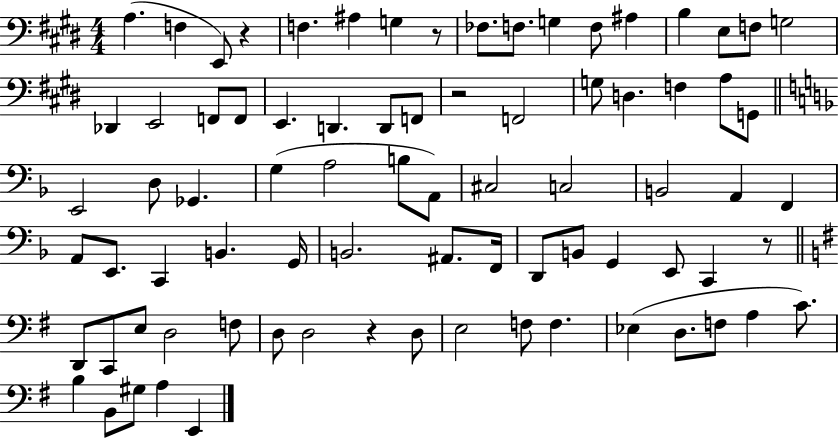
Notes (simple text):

A3/q. F3/q E2/e R/q F3/q. A#3/q G3/q R/e Fb3/e. F3/e. G3/q F3/e A#3/q B3/q E3/e F3/e G3/h Db2/q E2/h F2/e F2/e E2/q. D2/q. D2/e F2/e R/h F2/h G3/e D3/q. F3/q A3/e G2/e E2/h D3/e Gb2/q. G3/q A3/h B3/e A2/e C#3/h C3/h B2/h A2/q F2/q A2/e E2/e. C2/q B2/q. G2/s B2/h. A#2/e. F2/s D2/e B2/e G2/q E2/e C2/q R/e D2/e C2/e E3/e D3/h F3/e D3/e D3/h R/q D3/e E3/h F3/e F3/q. Eb3/q D3/e. F3/e A3/q C4/e. B3/q B2/e G#3/e A3/q E2/q